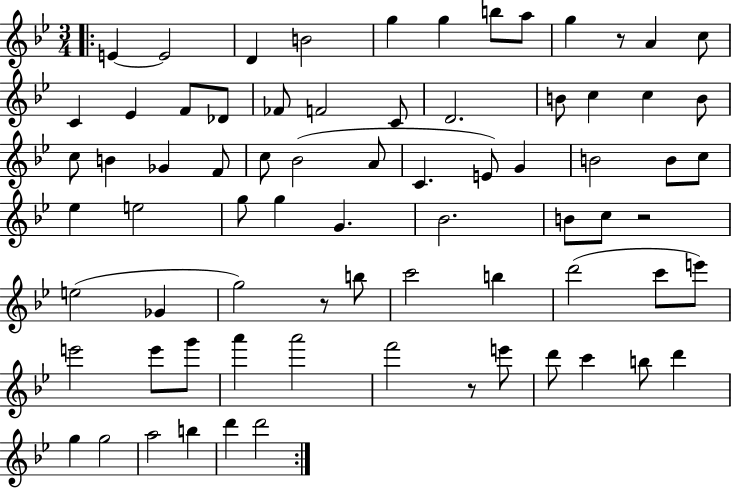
E4/q E4/h D4/q B4/h G5/q G5/q B5/e A5/e G5/q R/e A4/q C5/e C4/q Eb4/q F4/e Db4/e Fb4/e F4/h C4/e D4/h. B4/e C5/q C5/q B4/e C5/e B4/q Gb4/q F4/e C5/e Bb4/h A4/e C4/q. E4/e G4/q B4/h B4/e C5/e Eb5/q E5/h G5/e G5/q G4/q. Bb4/h. B4/e C5/e R/h E5/h Gb4/q G5/h R/e B5/e C6/h B5/q D6/h C6/e E6/e E6/h E6/e G6/e A6/q A6/h F6/h R/e E6/e D6/e C6/q B5/e D6/q G5/q G5/h A5/h B5/q D6/q D6/h